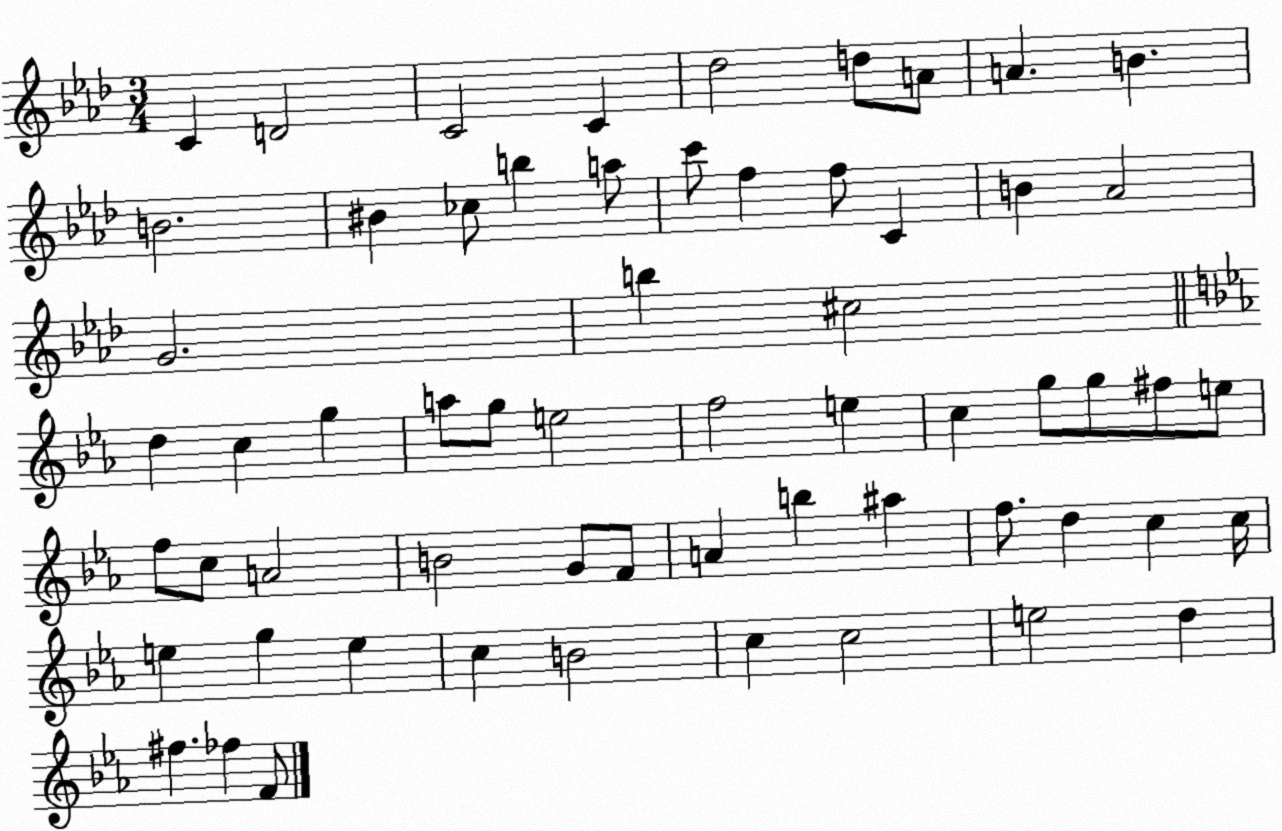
X:1
T:
M:3/4
L:1/8
K:Ab
C2 =D4 | C4 C2 | d4 =d =A | =A3 =B3 |
=B6 | ^B2 _c =b2 =a | c' f2 f C2 | =B2 A4 |
G6 | =b2 ^c4 ||
K:Eb
d2 c2 g2 | =a g =e4 | f4 =e2 | c2 g g ^f =e |
f c =A4 | =B4 G F | =A2 =b2 ^a2 | f3/2 d2 c2 c/2 |
=e2 g2 =e2 | c2 =B4 | c2 c4 | =e4 d2 |
^f3 _f2 =F |]